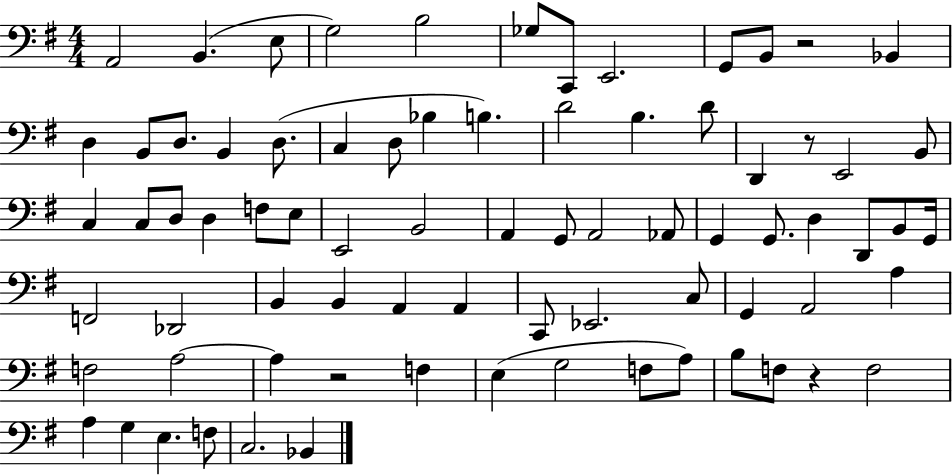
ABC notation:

X:1
T:
M:4/4
L:1/8
K:G clef=bass
A,,4 (B,,3 E, | G,4) B,4 | _G, C,, E,,6 | G,, B,, z4 _B,,2 |
D,2 B,, D,3/2 B,,2 (D,3/2 | C,2 D, _B,2 =B,3) | D4 B,3 D | D,,2 z E,,4 B,, |
C,2 C, D, D,2 =F, E, | E,,4 B,,4 | A,,2 G,, A,,4 _A,, | G,,2 G,,3/2 D,2 D,, B,, G,,/2 |
=F,,4 _D,,4 | B,,2 B,,2 A,,2 A,,2 | C,, _E,,6 C, | G,,2 A,,4 A,2 |
=F,4 A,4- | A,2 z4 =F,2 | (E,2 G,4 =F, A,) | B, =F, z2 =F,4 |
A,2 G,2 E,3 =F, | C,6 _B,,2 |]